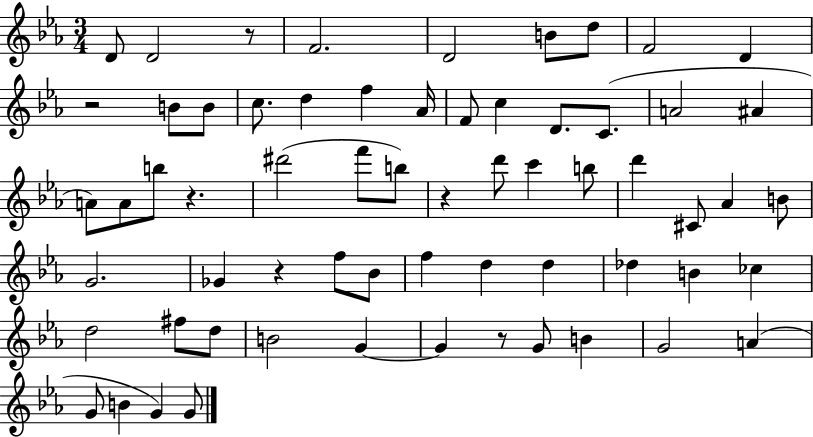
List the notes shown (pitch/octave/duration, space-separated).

D4/e D4/h R/e F4/h. D4/h B4/e D5/e F4/h D4/q R/h B4/e B4/e C5/e. D5/q F5/q Ab4/s F4/e C5/q D4/e. C4/e. A4/h A#4/q A4/e A4/e B5/e R/q. D#6/h F6/e B5/e R/q D6/e C6/q B5/e D6/q C#4/e Ab4/q B4/e G4/h. Gb4/q R/q F5/e Bb4/e F5/q D5/q D5/q Db5/q B4/q Cb5/q D5/h F#5/e D5/e B4/h G4/q G4/q R/e G4/e B4/q G4/h A4/q G4/e B4/q G4/q G4/e